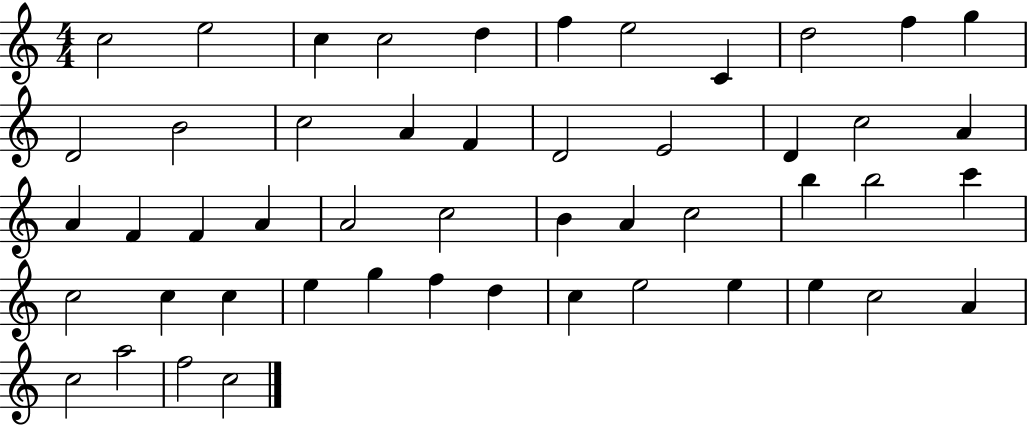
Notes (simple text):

C5/h E5/h C5/q C5/h D5/q F5/q E5/h C4/q D5/h F5/q G5/q D4/h B4/h C5/h A4/q F4/q D4/h E4/h D4/q C5/h A4/q A4/q F4/q F4/q A4/q A4/h C5/h B4/q A4/q C5/h B5/q B5/h C6/q C5/h C5/q C5/q E5/q G5/q F5/q D5/q C5/q E5/h E5/q E5/q C5/h A4/q C5/h A5/h F5/h C5/h